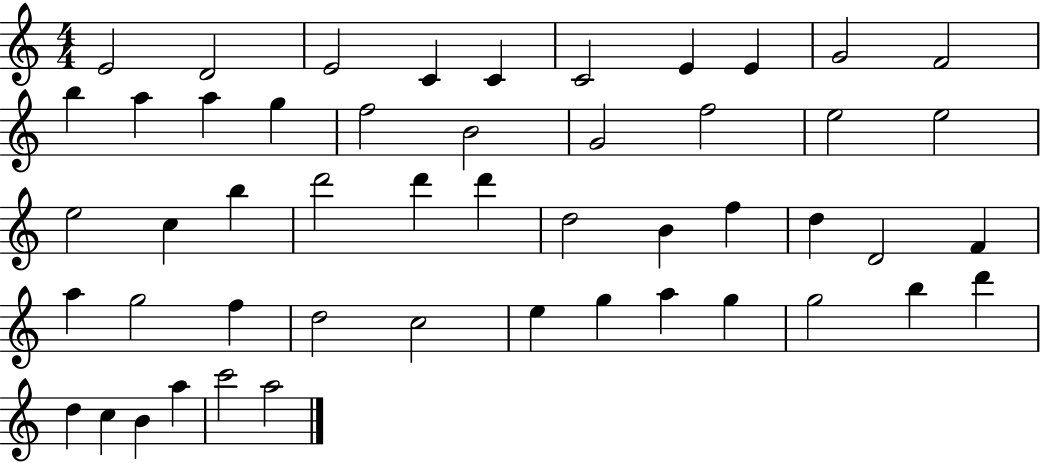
{
  \clef treble
  \numericTimeSignature
  \time 4/4
  \key c \major
  e'2 d'2 | e'2 c'4 c'4 | c'2 e'4 e'4 | g'2 f'2 | \break b''4 a''4 a''4 g''4 | f''2 b'2 | g'2 f''2 | e''2 e''2 | \break e''2 c''4 b''4 | d'''2 d'''4 d'''4 | d''2 b'4 f''4 | d''4 d'2 f'4 | \break a''4 g''2 f''4 | d''2 c''2 | e''4 g''4 a''4 g''4 | g''2 b''4 d'''4 | \break d''4 c''4 b'4 a''4 | c'''2 a''2 | \bar "|."
}